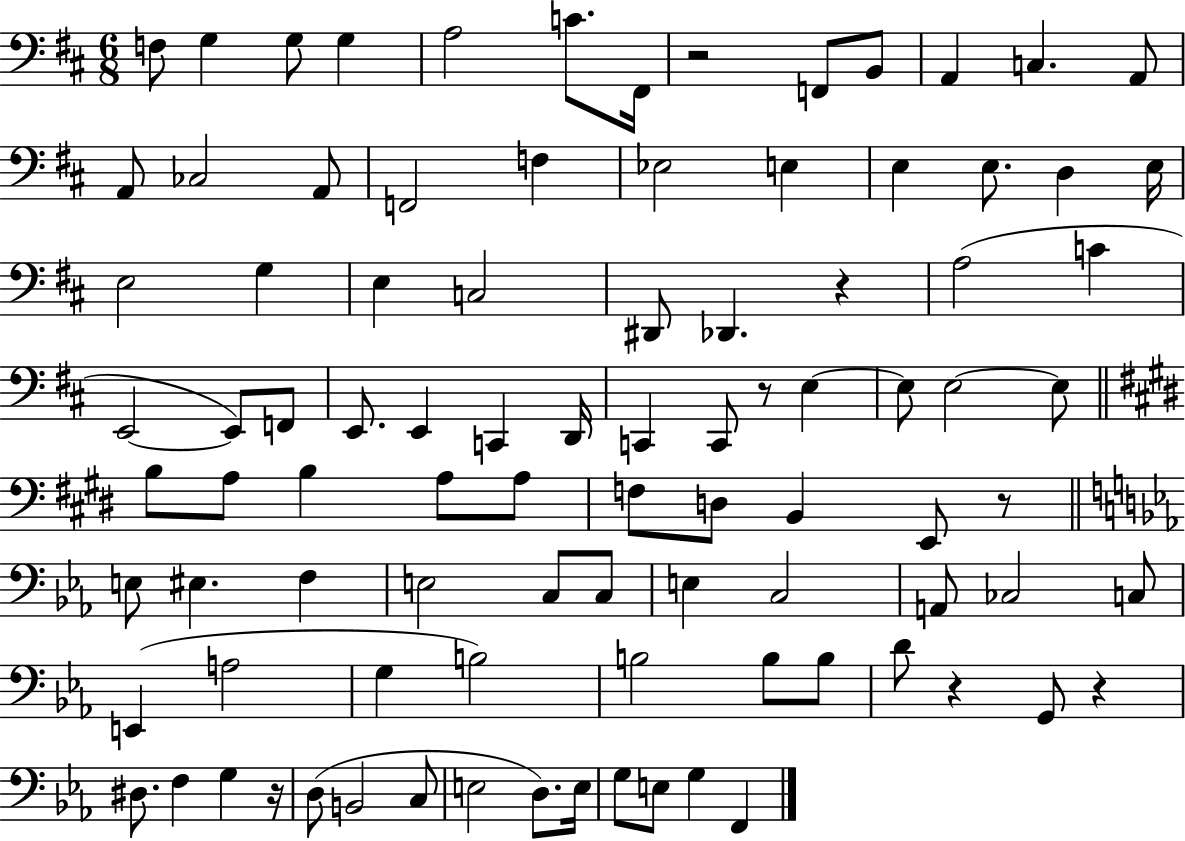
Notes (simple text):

F3/e G3/q G3/e G3/q A3/h C4/e. F#2/s R/h F2/e B2/e A2/q C3/q. A2/e A2/e Cb3/h A2/e F2/h F3/q Eb3/h E3/q E3/q E3/e. D3/q E3/s E3/h G3/q E3/q C3/h D#2/e Db2/q. R/q A3/h C4/q E2/h E2/e F2/e E2/e. E2/q C2/q D2/s C2/q C2/e R/e E3/q E3/e E3/h E3/e B3/e A3/e B3/q A3/e A3/e F3/e D3/e B2/q E2/e R/e E3/e E#3/q. F3/q E3/h C3/e C3/e E3/q C3/h A2/e Cb3/h C3/e E2/q A3/h G3/q B3/h B3/h B3/e B3/e D4/e R/q G2/e R/q D#3/e. F3/q G3/q R/s D3/e B2/h C3/e E3/h D3/e. E3/s G3/e E3/e G3/q F2/q